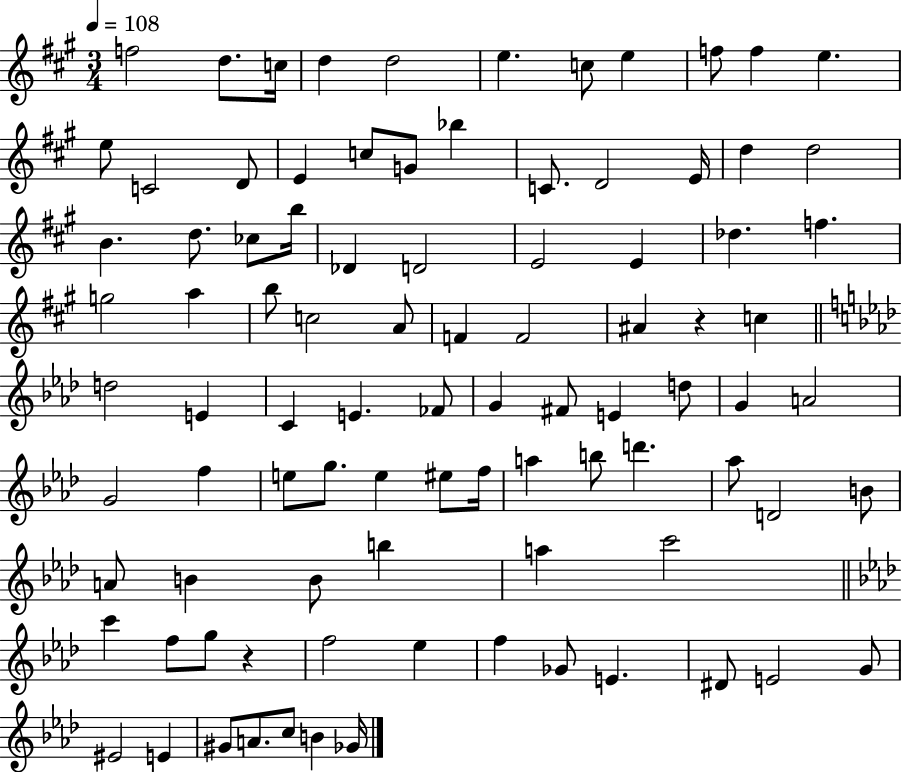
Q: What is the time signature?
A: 3/4